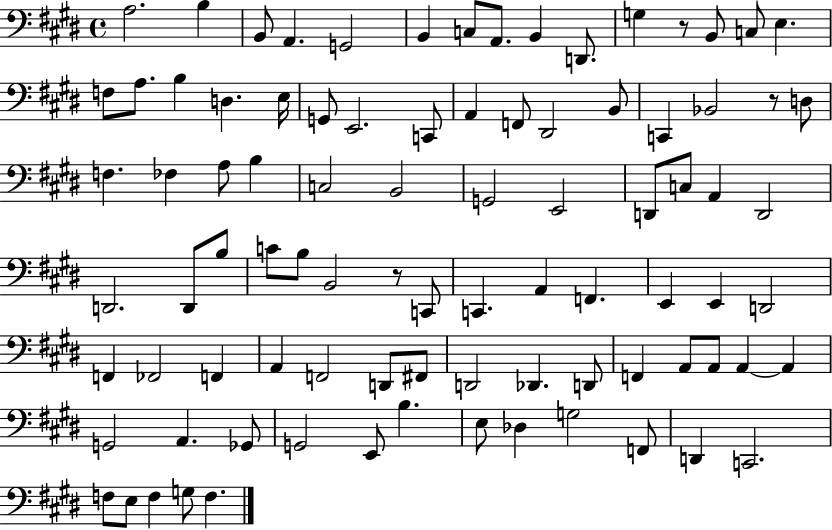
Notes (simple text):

A3/h. B3/q B2/e A2/q. G2/h B2/q C3/e A2/e. B2/q D2/e. G3/q R/e B2/e C3/e E3/q. F3/e A3/e. B3/q D3/q. E3/s G2/e E2/h. C2/e A2/q F2/e D#2/h B2/e C2/q Bb2/h R/e D3/e F3/q. Fb3/q A3/e B3/q C3/h B2/h G2/h E2/h D2/e C3/e A2/q D2/h D2/h. D2/e B3/e C4/e B3/e B2/h R/e C2/e C2/q. A2/q F2/q. E2/q E2/q D2/h F2/q Fb2/h F2/q A2/q F2/h D2/e F#2/e D2/h Db2/q. D2/e F2/q A2/e A2/e A2/q A2/q G2/h A2/q. Gb2/e G2/h E2/e B3/q. E3/e Db3/q G3/h F2/e D2/q C2/h. F3/e E3/e F3/q G3/e F3/q.